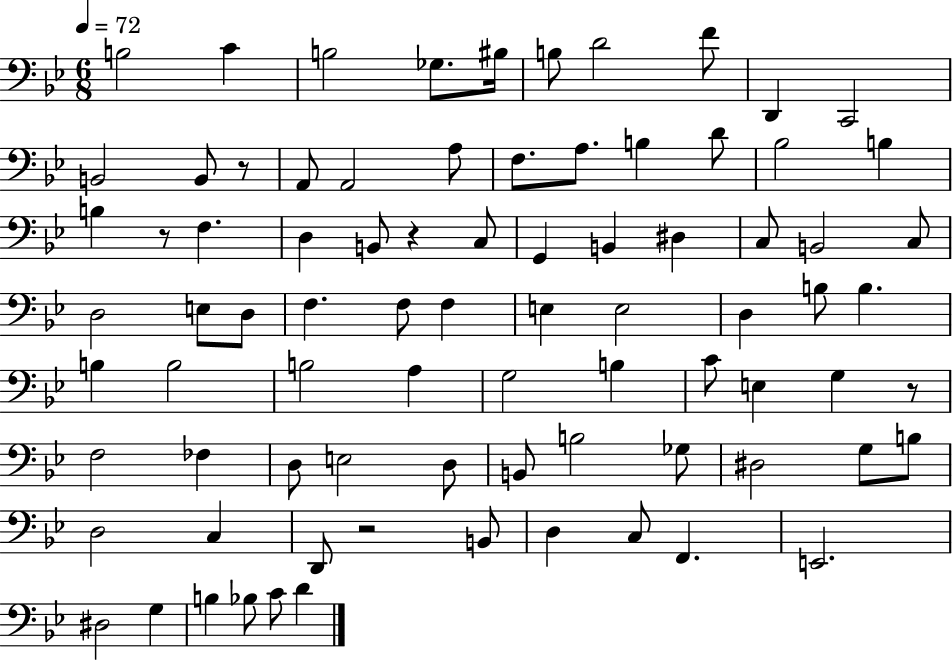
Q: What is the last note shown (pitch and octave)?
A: D4